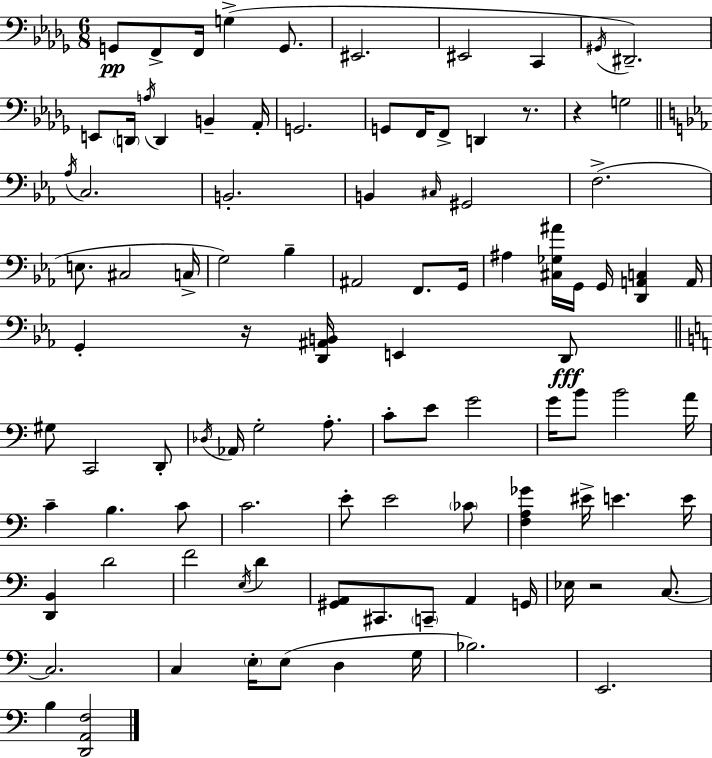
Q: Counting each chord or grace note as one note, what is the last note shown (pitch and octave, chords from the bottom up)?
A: [D2,A2,F3]